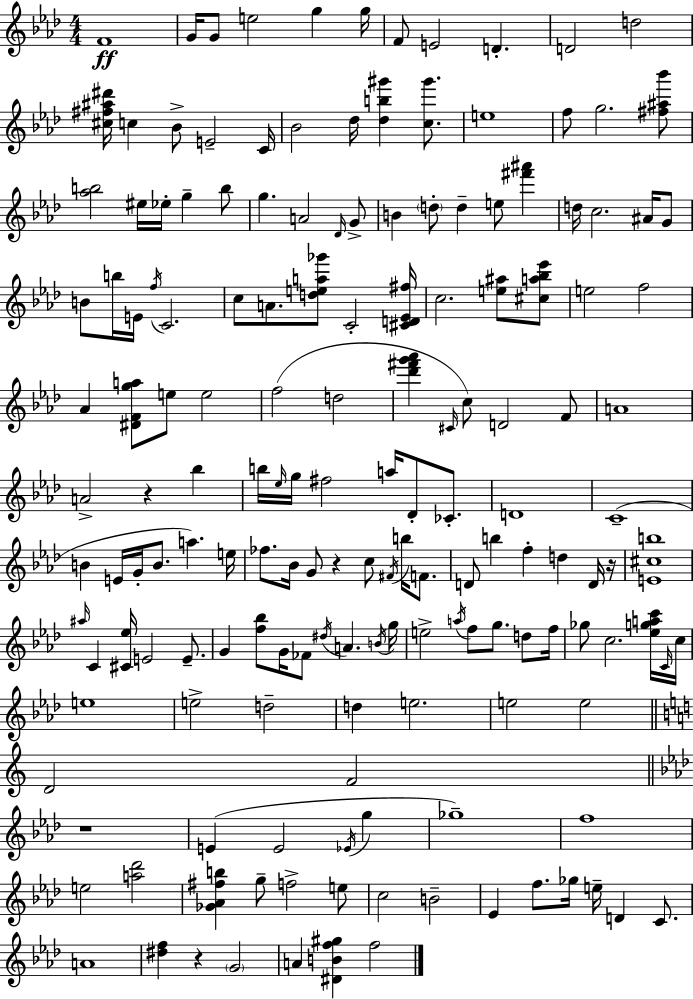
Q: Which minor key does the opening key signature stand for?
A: F minor